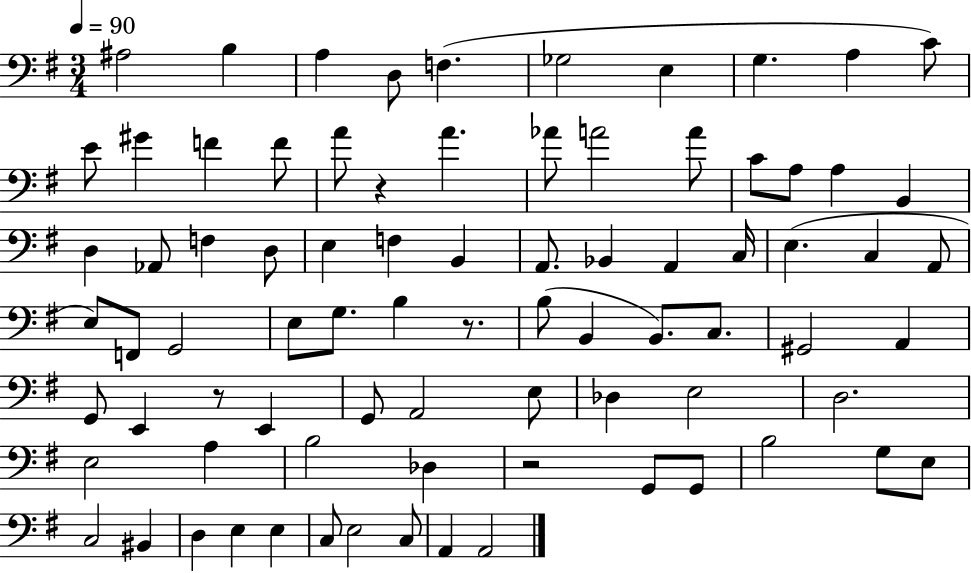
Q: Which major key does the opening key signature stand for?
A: G major